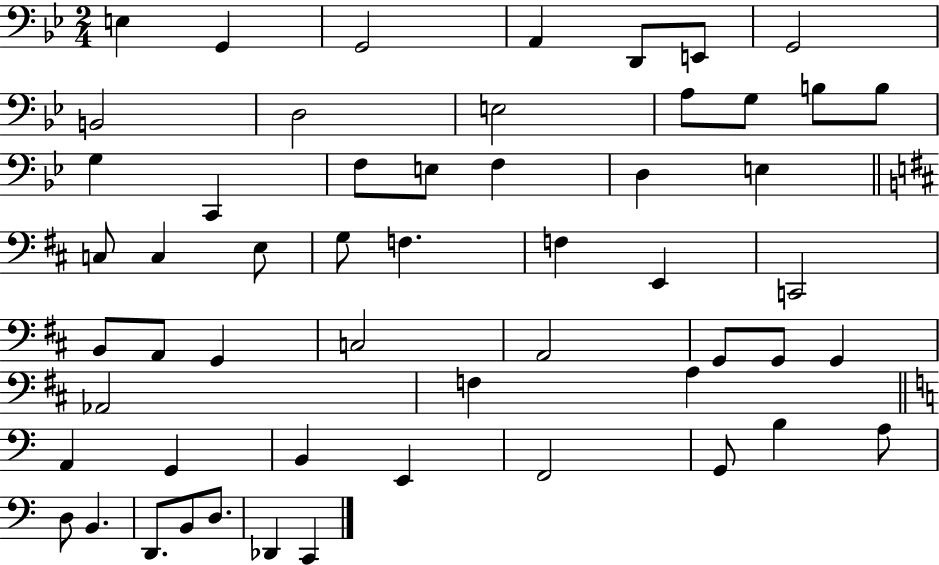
{
  \clef bass
  \numericTimeSignature
  \time 2/4
  \key bes \major
  e4 g,4 | g,2 | a,4 d,8 e,8 | g,2 | \break b,2 | d2 | e2 | a8 g8 b8 b8 | \break g4 c,4 | f8 e8 f4 | d4 e4 | \bar "||" \break \key d \major c8 c4 e8 | g8 f4. | f4 e,4 | c,2 | \break b,8 a,8 g,4 | c2 | a,2 | g,8 g,8 g,4 | \break aes,2 | f4 a4 | \bar "||" \break \key c \major a,4 g,4 | b,4 e,4 | f,2 | g,8 b4 a8 | \break d8 b,4. | d,8. b,8 d8. | des,4 c,4 | \bar "|."
}